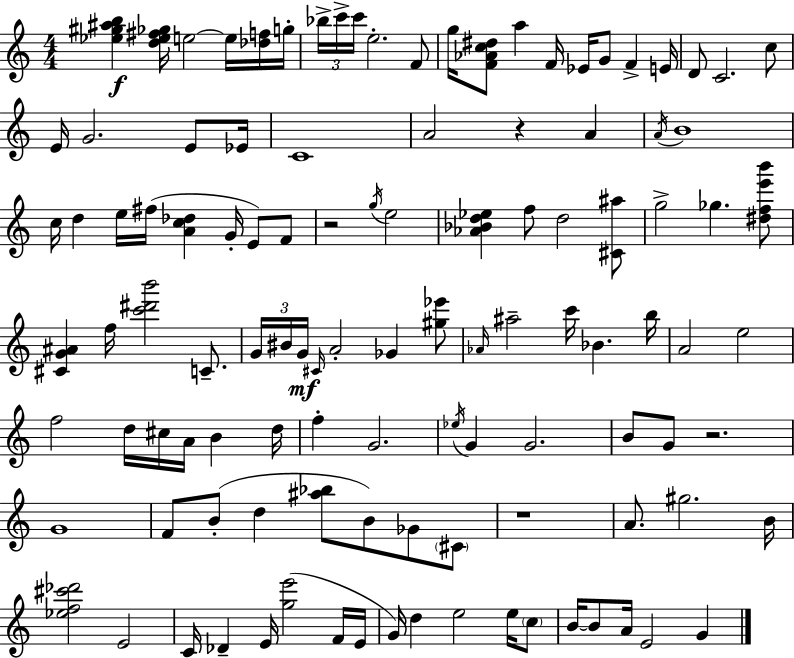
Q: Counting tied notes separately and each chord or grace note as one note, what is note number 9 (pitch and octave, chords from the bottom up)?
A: C6